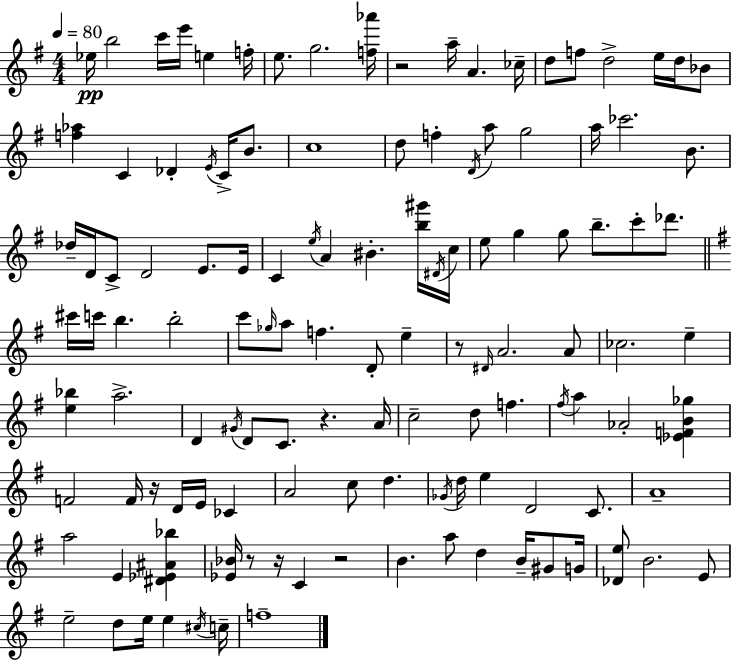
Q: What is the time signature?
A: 4/4